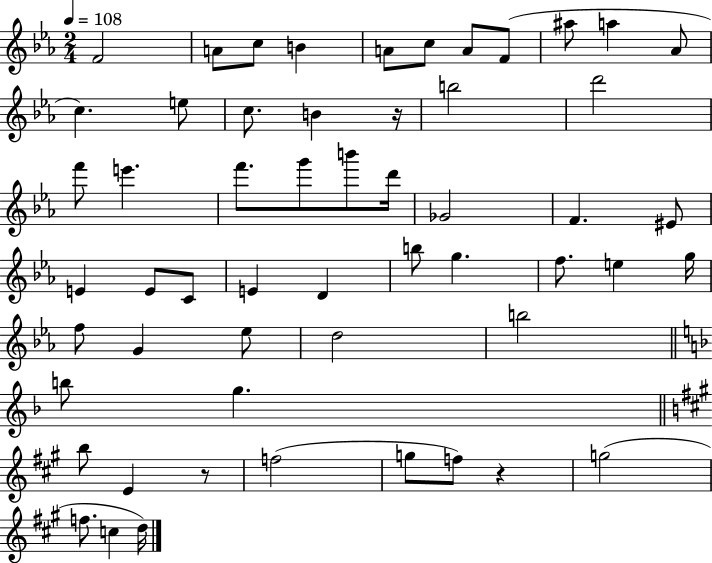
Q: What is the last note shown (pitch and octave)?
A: D5